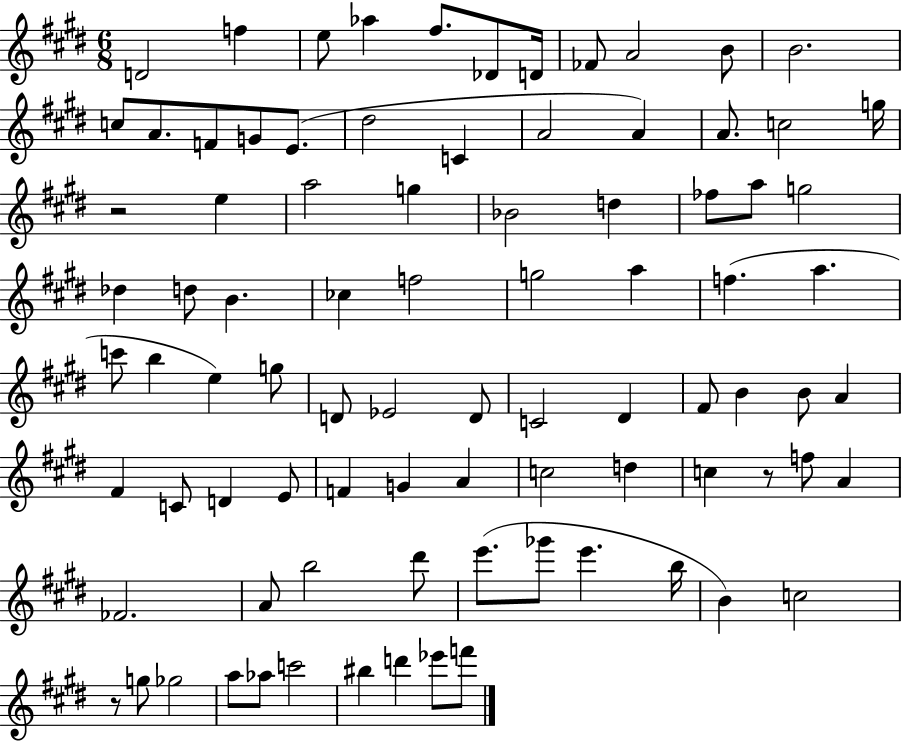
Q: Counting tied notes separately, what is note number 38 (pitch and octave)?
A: A5